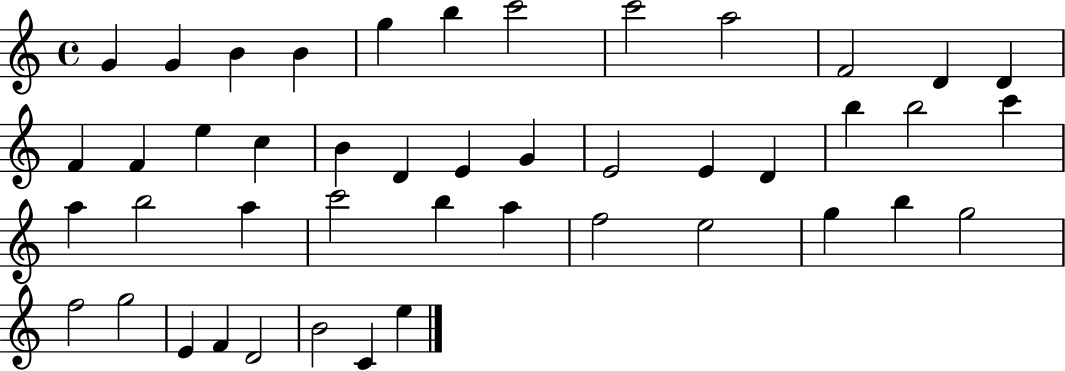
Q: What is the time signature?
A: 4/4